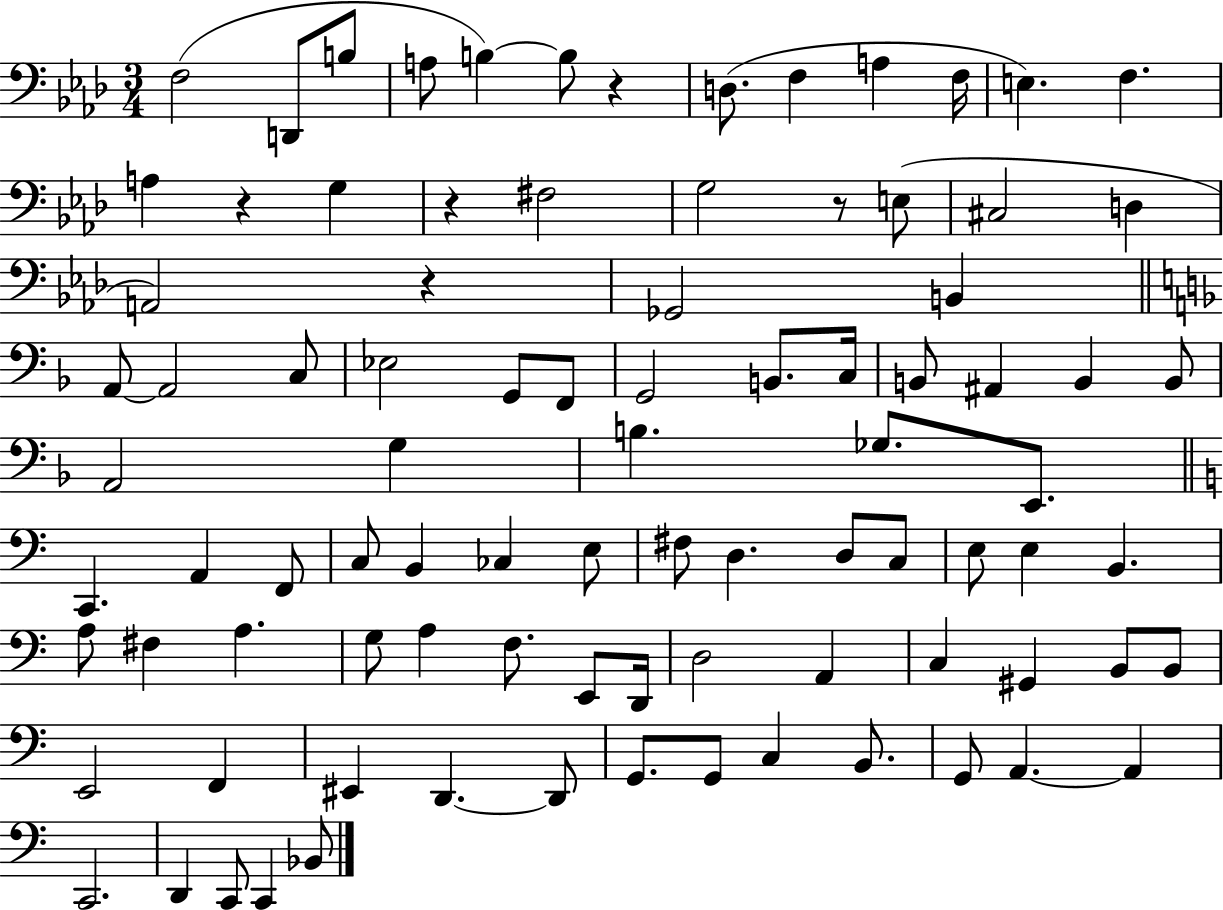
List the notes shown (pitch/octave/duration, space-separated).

F3/h D2/e B3/e A3/e B3/q B3/e R/q D3/e. F3/q A3/q F3/s E3/q. F3/q. A3/q R/q G3/q R/q F#3/h G3/h R/e E3/e C#3/h D3/q A2/h R/q Gb2/h B2/q A2/e A2/h C3/e Eb3/h G2/e F2/e G2/h B2/e. C3/s B2/e A#2/q B2/q B2/e A2/h G3/q B3/q. Gb3/e. E2/e. C2/q. A2/q F2/e C3/e B2/q Cb3/q E3/e F#3/e D3/q. D3/e C3/e E3/e E3/q B2/q. A3/e F#3/q A3/q. G3/e A3/q F3/e. E2/e D2/s D3/h A2/q C3/q G#2/q B2/e B2/e E2/h F2/q E#2/q D2/q. D2/e G2/e. G2/e C3/q B2/e. G2/e A2/q. A2/q C2/h. D2/q C2/e C2/q Bb2/e